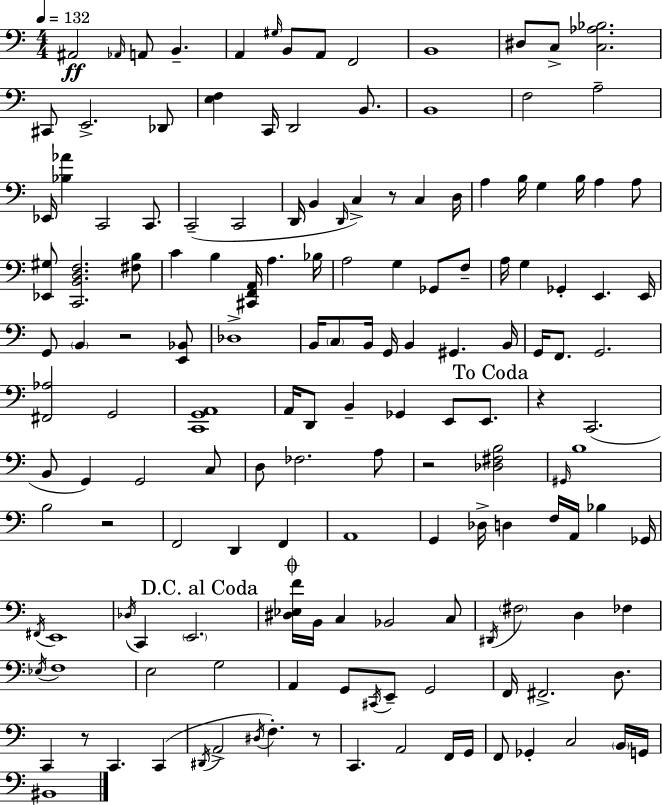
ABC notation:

X:1
T:
M:4/4
L:1/8
Q:1/4=132
K:Am clef=bass
!ff!^A,,4 {_A,,/2} =A,, !tenuto!B,,3 | A,,2 {^G,/2} B,, A,, F,,4 | B,,8 | ^D, !accent!C, [C,_A,_B,]6 |
^C,, !accent!E,,6 _D,, | [E,F,]2 C,,/2 D,,4 B,,3/2 | B,,8 | F,4 !tenuto!A,4 |
_E,,/2 [_B,_A]2 C,,4 C,,3/2 | (!tenuto!C,,4 C,,4 | D,,/2 B,,2 {D,,/2} !accent!C,2) z C,2 D,/2 | A,2 B,/2 G,2 B,/2 A,2 A, |
[_E,,^G,] [C,,B,,D,F,]6 [^F,B,] | C2 B,2 [^C,,F,,A,,]/2 A,3 _B,/2 | A,4 G,2 _G,, !tenuto!F, | A,/2 G,2 ._G,,2 E,,3 E,,/2 |
G,, B,,2 z4 [E,,_B,,] | !accent!_D,8 | B,,/2 C, B,,/2 G,,/2 B,,2 ^G,,3 B,,/2 | G,,/2 F,,3/2 G,,6 |
[^F,,_A,]4 G,,4 | [C,,G,,A,,]8 | A,,/2 D,, !tenuto!B,,2 _G,,2 E,, E,,3/2 "^To Coda"| z2 (C,,6 |
B,, G,,2) G,,4 C, | D, _F,6 A, | z4 [_D,^F,B,]4 | {^G,,/2} B,8 |
B,4 z4 | F,,4 D,,2 F,,2 | A,,8 | G,,2 !accent!_D,/2 =D,2 F,/2 A,,/2 _B,2 _G,,/2 |
{/^F,,/2} E,,8 | {/_D,/2} C,,2 E,,6 "^D.C. al Coda"| !coda![^D,_E,F]/2 B,,/2 C,2 _B,,4 C, | {/^D,,/2} ^F,4 =D,2 _F,2 |
{/_E,/2} F,8 | E,4 G,4 | A,,2 G,, {/^C,,/2} !tenuto!E,, G,,4 | F,,/2 !accent!^F,,6 D,3/2 |
C,,2 z C,,3 (C,,2 | {/^D,,/2} !accent!A,,4 {/^D,/2} .F,3) z | C,,3 A,,4 F,,/2 G,,/2 | F,, ._G,,2 C,4 B,,/2 =G,,/2 |
^B,,8 |]